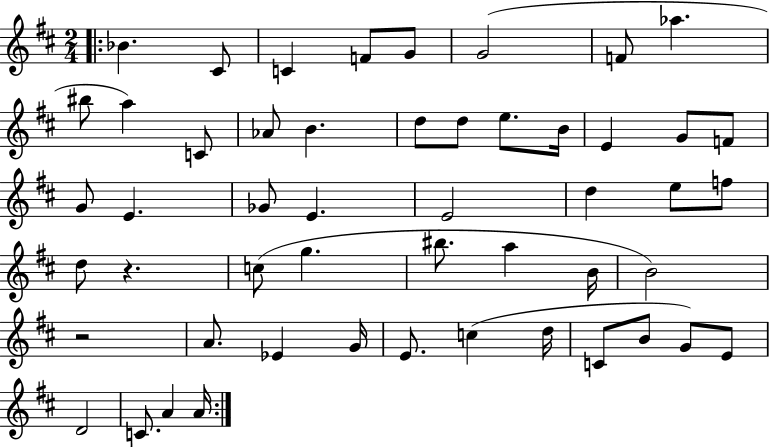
{
  \clef treble
  \numericTimeSignature
  \time 2/4
  \key d \major
  \repeat volta 2 { \bar ".|:" bes'4. cis'8 | c'4 f'8 g'8 | g'2( | f'8 aes''4. | \break bis''8 a''4) c'8 | aes'8 b'4. | d''8 d''8 e''8. b'16 | e'4 g'8 f'8 | \break g'8 e'4. | ges'8 e'4. | e'2 | d''4 e''8 f''8 | \break d''8 r4. | c''8( g''4. | bis''8. a''4 b'16 | b'2) | \break r2 | a'8. ees'4 g'16 | e'8. c''4( d''16 | c'8 b'8 g'8) e'8 | \break d'2 | c'8. a'4 a'16 | }
}